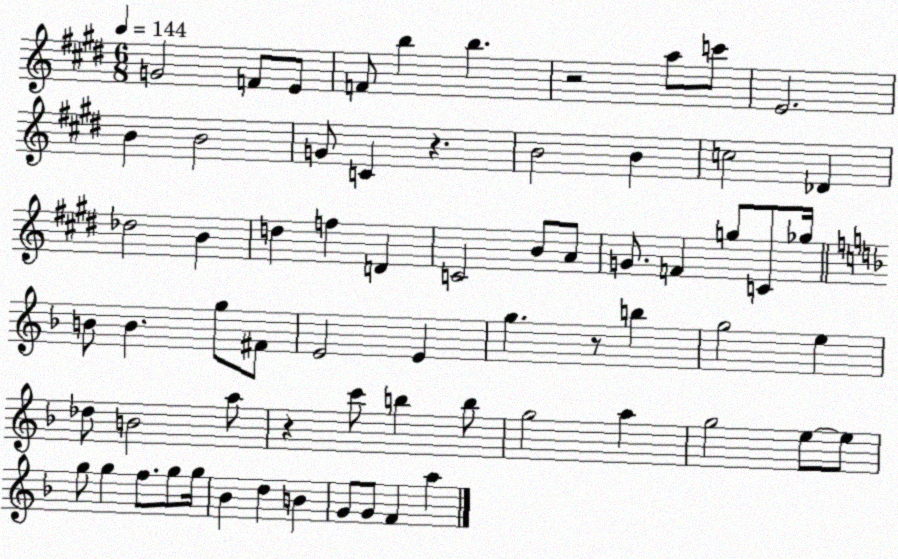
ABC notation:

X:1
T:
M:6/8
L:1/8
Q:1/4=144
K:E
=G4 =F E | =F b2 b3 | z4 a =c' | E6 |
B2 B4 | =G =C2 z3 | B4 B2 | =c4 _D2 |
_d4 B2 | =d2 =f2 =D2 | =C4 B A | =G3/2 =F2 =g =C _g/2 ||
K:F
=B =B3 g ^F | E4 E2 | g3 z =b2 | g4 e2 |
_d =B4 a | z2 c' =b2 =b | g4 a2 | g4 e- e |
g g2 f3/2 g g/2 | B2 d2 =B2 | G G F2 a2 |]